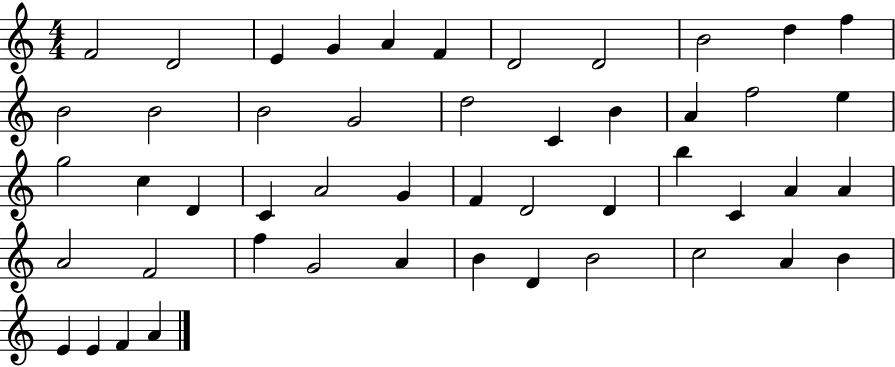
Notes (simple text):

F4/h D4/h E4/q G4/q A4/q F4/q D4/h D4/h B4/h D5/q F5/q B4/h B4/h B4/h G4/h D5/h C4/q B4/q A4/q F5/h E5/q G5/h C5/q D4/q C4/q A4/h G4/q F4/q D4/h D4/q B5/q C4/q A4/q A4/q A4/h F4/h F5/q G4/h A4/q B4/q D4/q B4/h C5/h A4/q B4/q E4/q E4/q F4/q A4/q